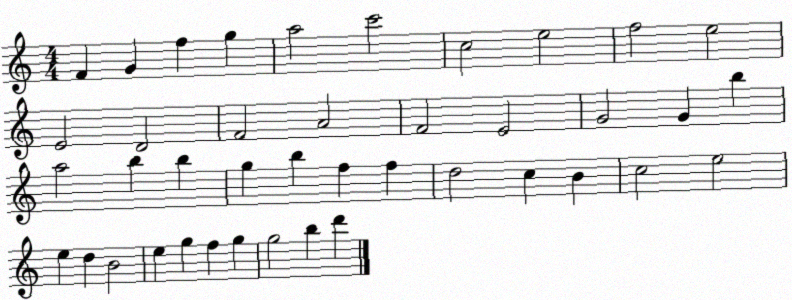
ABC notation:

X:1
T:
M:4/4
L:1/8
K:C
F2 G2 f2 g2 | a4 c'4 | c4 e4 | f4 e4 |
E4 D4 | F4 A4 | F4 E4 | G4 G2 b2 |
a4 b2 b2 | g2 b2 f2 f2 | d4 c2 B2 | c4 e4 |
e2 d2 B4 | e2 g2 f2 g2 | g4 b2 d'2 |]